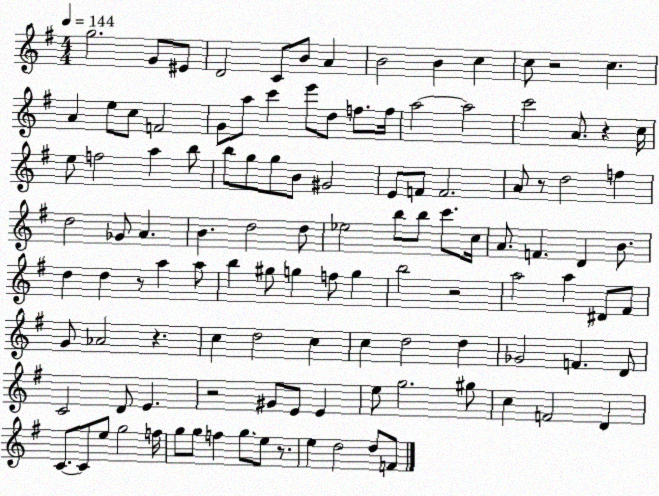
X:1
T:
M:4/4
L:1/8
Q:1/4=144
K:G
g6 G ^E | D4 C B A2 | B4 B2 c2 | c z4 c3 |
A2 e c =F4 | G a c'2 e' d =f3/2 =f/2 | a4- a4 | c'4 A3/2 z2 c/2 |
e =f4 a2 b | b g g B ^G4 | E =F =F6 | A z d4 =f2 |
d4 _G A3 | B3 d4 d | _e4 b b c'3/2 c/2 | A3/2 =F3 D2 B3/2 |
d2 d2 z a2 a | b2 ^g =g2 =f =g2 | b4 z4 | a4 a2 ^D F |
G _A4 z3 | c2 d4 c2 | c2 d4 d2 | _G4 =F3 D |
C4 D E3 | z4 ^G E E2 | e g6 ^g | c2 =F4 D2 |
C3/2- C e g4 =f/2 | g g =f2 g3/2 e z3/2 | e2 d4 d =F |]